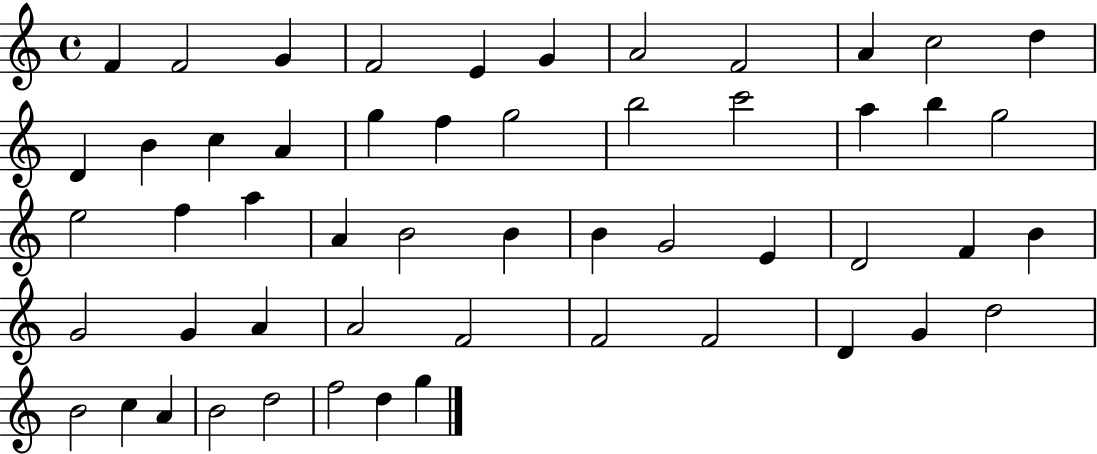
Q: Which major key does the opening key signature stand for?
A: C major